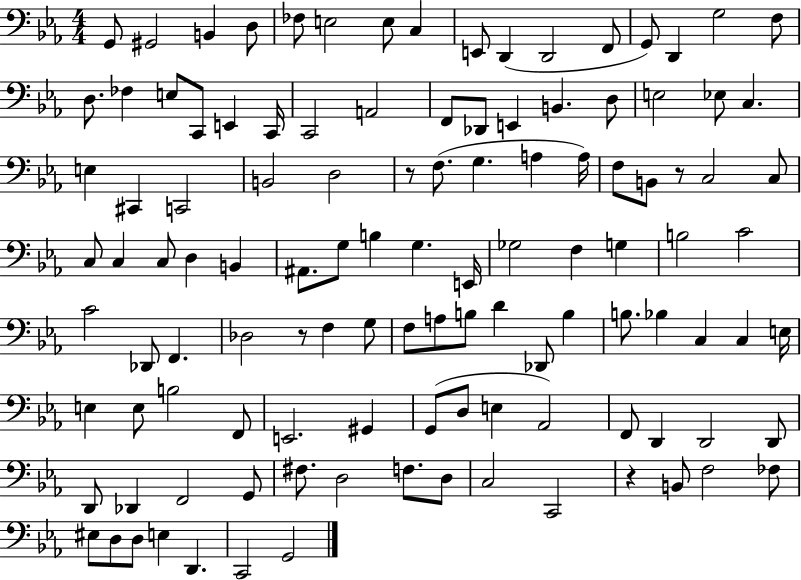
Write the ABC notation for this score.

X:1
T:
M:4/4
L:1/8
K:Eb clef=bass
G,, ^G,,4 =B,,2 D, | _F, =E,4 =E, C,2 | =E,, (D,,2 D,,4 F,, | G,,) D,,2 G,4 F, |
D,3/2 _F,2 =E, C,, =E,,2 C,,/2 | C,,4 =A,,4 | F,, _D,, =E,,2 =B,,3 =D, | =E,4 _E, C,3 |
=E,2 ^C,,2 =C,,4 | =B,,4 D,4 | z (F,3/2 G,3 =A,2 =A,/2) | F, =B,, z C,4 C, |
C, C,2 C, D,2 =B,,2 | ^A,,3/2 G, =B,2 G,3 =E,,/2 | _G,4 F,2 =G,2 | =B,4 C4 |
C4 _D,, F,,3 | _D,4 z F,2 G, | F, =A, =B, D2 _D,, =B,2 | =B,3/2 _B,2 C,2 C,2 =E,/2 |
=E,2 =E, =B,4 F,, | =E,,6 ^G,,2 | (G,, D, =E,2 A,,4) | F,, D,,2 D,,4 D,, |
D,, _D,,2 F,,4 G,, | ^F,3/2 D,4 =F,3/2 D, | C,4 C,,4 | z2 =B,, F,4 _F, |
^E, D, D, =E,2 D,,3 | C,,4 G,,4 |]